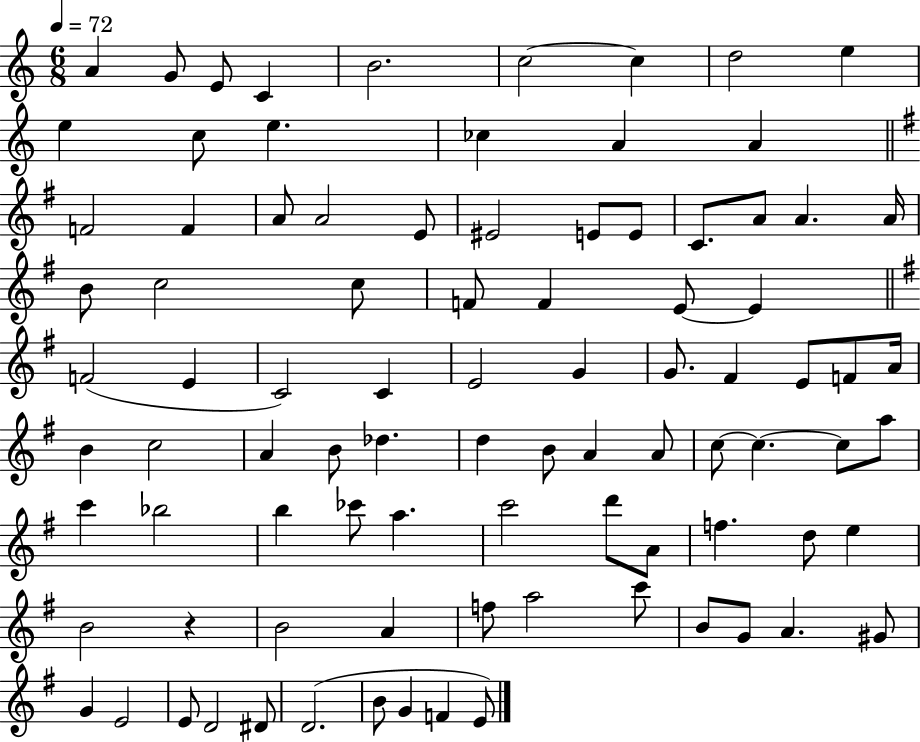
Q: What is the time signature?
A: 6/8